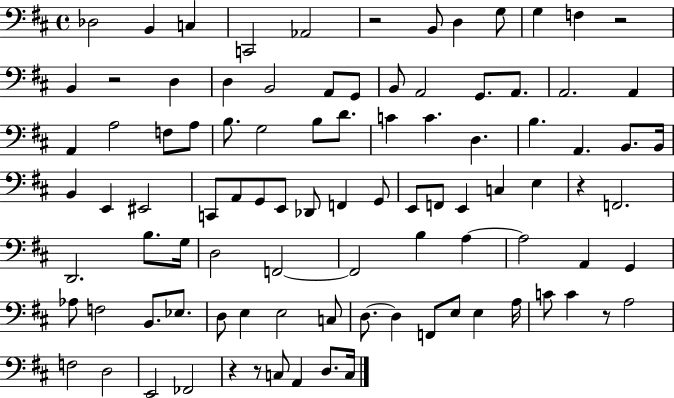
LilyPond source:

{
  \clef bass
  \time 4/4
  \defaultTimeSignature
  \key d \major
  des2 b,4 c4 | c,2 aes,2 | r2 b,8 d4 g8 | g4 f4 r2 | \break b,4 r2 d4 | d4 b,2 a,8 g,8 | b,8 a,2 g,8. a,8. | a,2. a,4 | \break a,4 a2 f8 a8 | b8. g2 b8 d'8. | c'4 c'4. d4. | b4. a,4. b,8. b,16 | \break b,4 e,4 eis,2 | c,8 a,8 g,8 e,8 des,8 f,4 g,8 | e,8 f,8 e,4 c4 e4 | r4 f,2. | \break d,2. b8. g16 | d2 f,2~ | f,2 b4 a4~ | a2 a,4 g,4 | \break aes8 f2 b,8. ees8. | d8 e4 e2 c8 | d8.~ d4 f,8 e8 e4 a16 | c'8 c'4 r8 a2 | \break f2 d2 | e,2 fes,2 | r4 r8 c8 a,4 d8. c16 | \bar "|."
}